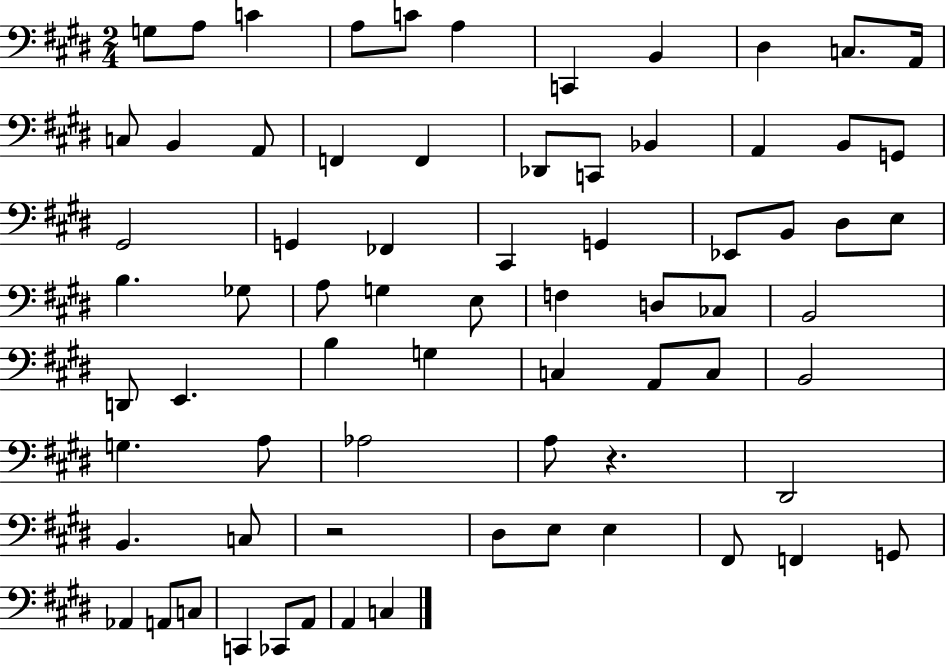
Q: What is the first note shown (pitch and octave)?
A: G3